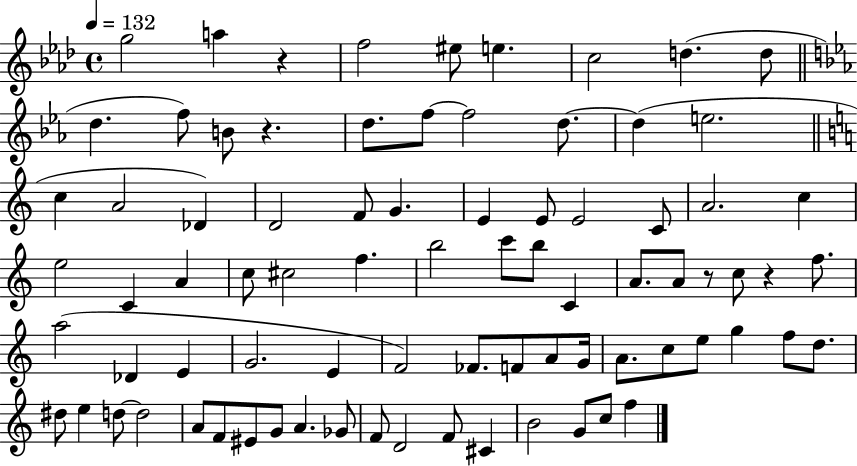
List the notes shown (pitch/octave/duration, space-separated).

G5/h A5/q R/q F5/h E#5/e E5/q. C5/h D5/q. D5/e D5/q. F5/e B4/e R/q. D5/e. F5/e F5/h D5/e. D5/q E5/h. C5/q A4/h Db4/q D4/h F4/e G4/q. E4/q E4/e E4/h C4/e A4/h. C5/q E5/h C4/q A4/q C5/e C#5/h F5/q. B5/h C6/e B5/e C4/q A4/e. A4/e R/e C5/e R/q F5/e. A5/h Db4/q E4/q G4/h. E4/q F4/h Fb4/e. F4/e A4/e G4/s A4/e. C5/e E5/e G5/q F5/e D5/e. D#5/e E5/q D5/e D5/h A4/e F4/e E#4/e G4/e A4/q. Gb4/e F4/e D4/h F4/e C#4/q B4/h G4/e C5/e F5/q